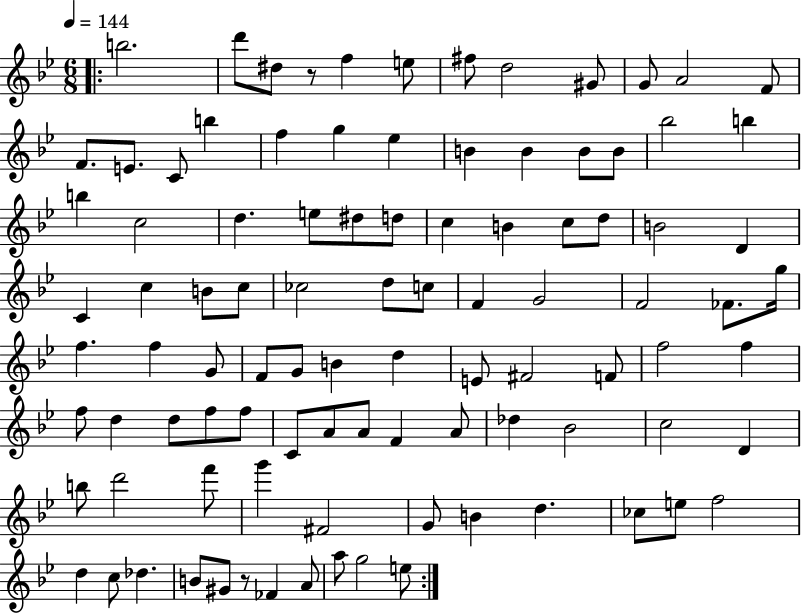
B5/h. D6/e D#5/e R/e F5/q E5/e F#5/e D5/h G#4/e G4/e A4/h F4/e F4/e. E4/e. C4/e B5/q F5/q G5/q Eb5/q B4/q B4/q B4/e B4/e Bb5/h B5/q B5/q C5/h D5/q. E5/e D#5/e D5/e C5/q B4/q C5/e D5/e B4/h D4/q C4/q C5/q B4/e C5/e Cb5/h D5/e C5/e F4/q G4/h F4/h Fb4/e. G5/s F5/q. F5/q G4/e F4/e G4/e B4/q D5/q E4/e F#4/h F4/e F5/h F5/q F5/e D5/q D5/e F5/e F5/e C4/e A4/e A4/e F4/q A4/e Db5/q Bb4/h C5/h D4/q B5/e D6/h F6/e G6/q F#4/h G4/e B4/q D5/q. Cb5/e E5/e F5/h D5/q C5/e Db5/q. B4/e G#4/e R/e Fb4/q A4/e A5/e G5/h E5/e